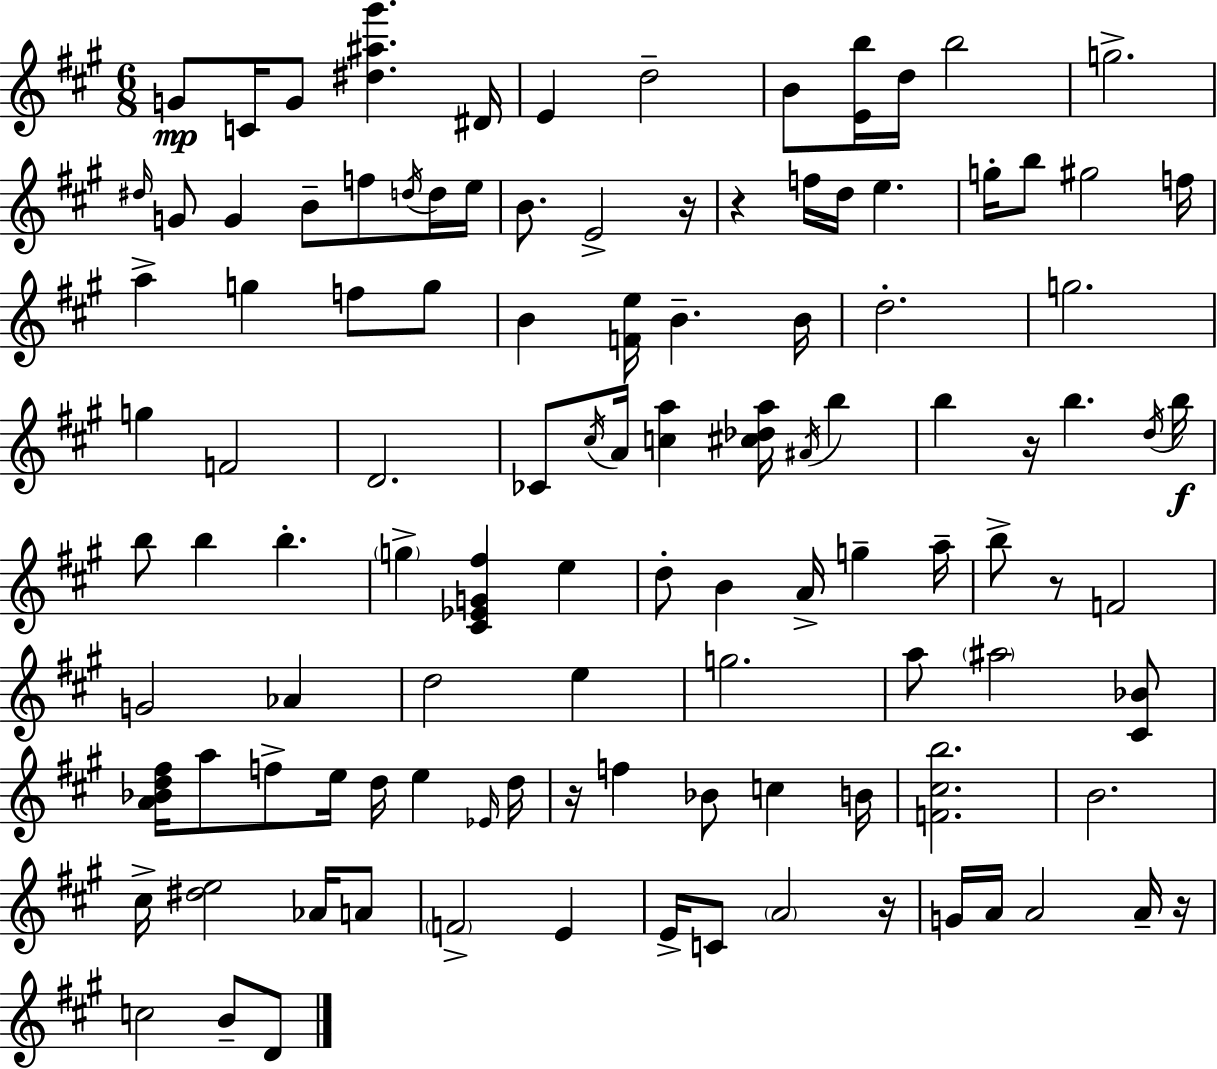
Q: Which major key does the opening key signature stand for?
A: A major